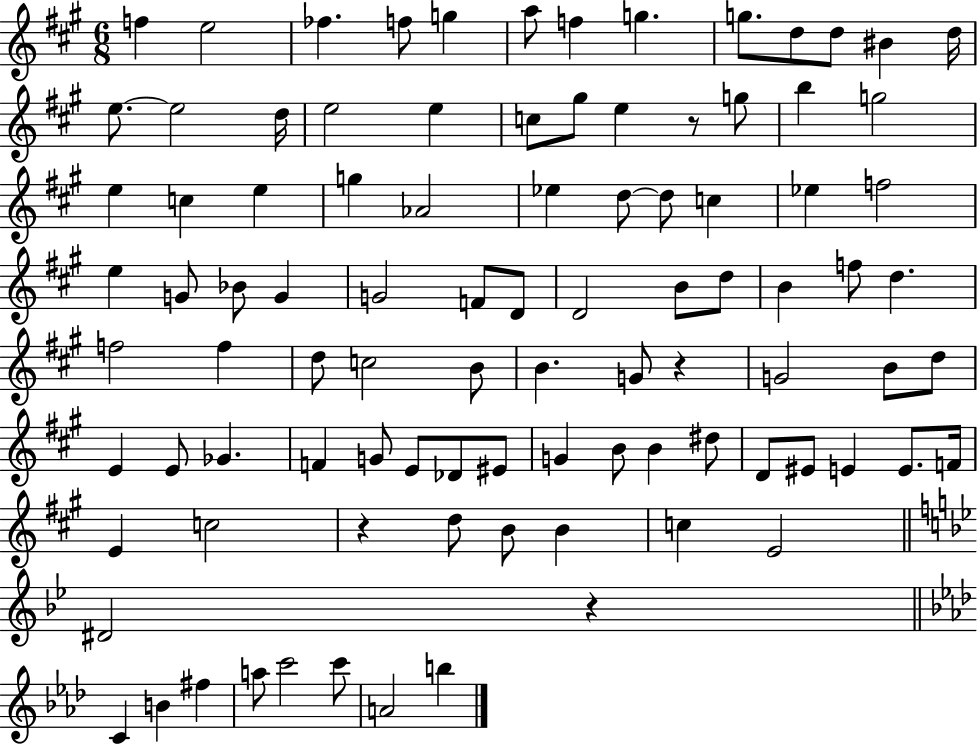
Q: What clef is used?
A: treble